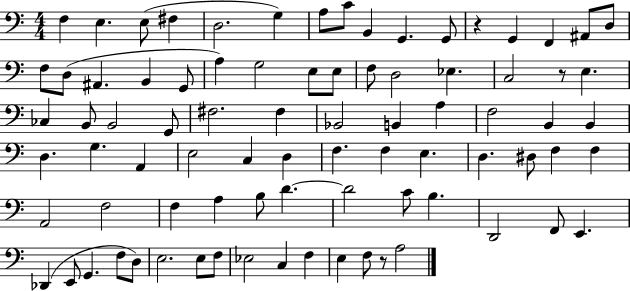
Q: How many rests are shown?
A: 3